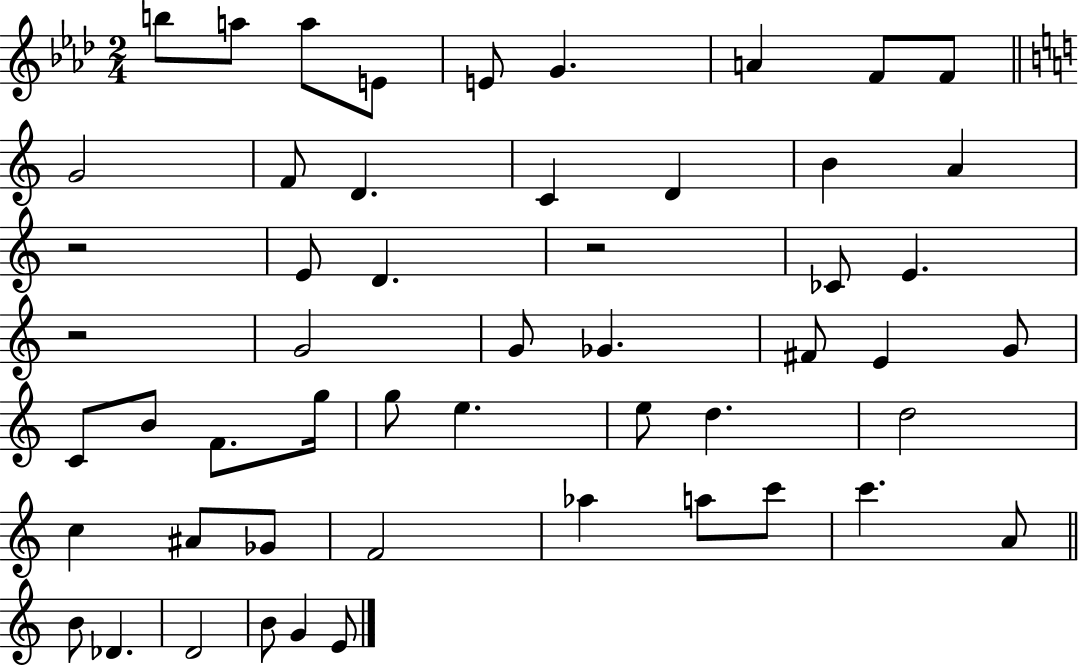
{
  \clef treble
  \numericTimeSignature
  \time 2/4
  \key aes \major
  b''8 a''8 a''8 e'8 | e'8 g'4. | a'4 f'8 f'8 | \bar "||" \break \key a \minor g'2 | f'8 d'4. | c'4 d'4 | b'4 a'4 | \break r2 | e'8 d'4. | r2 | ces'8 e'4. | \break r2 | g'2 | g'8 ges'4. | fis'8 e'4 g'8 | \break c'8 b'8 f'8. g''16 | g''8 e''4. | e''8 d''4. | d''2 | \break c''4 ais'8 ges'8 | f'2 | aes''4 a''8 c'''8 | c'''4. a'8 | \break \bar "||" \break \key c \major b'8 des'4. | d'2 | b'8 g'4 e'8 | \bar "|."
}